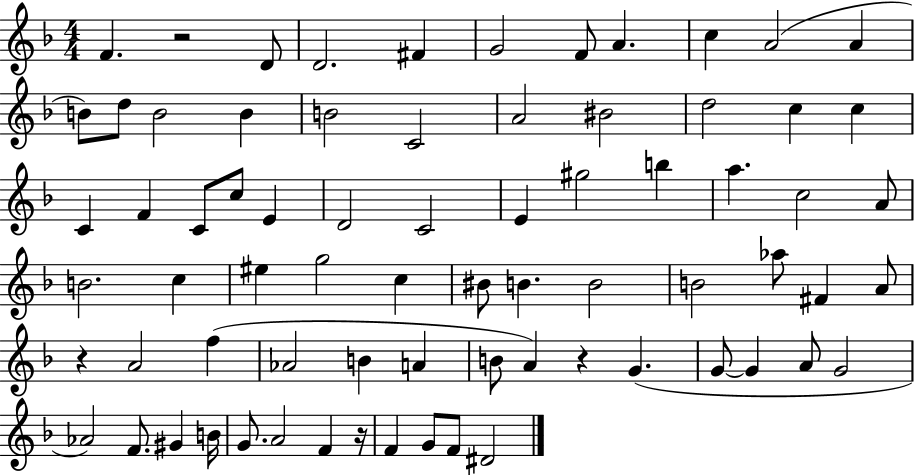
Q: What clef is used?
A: treble